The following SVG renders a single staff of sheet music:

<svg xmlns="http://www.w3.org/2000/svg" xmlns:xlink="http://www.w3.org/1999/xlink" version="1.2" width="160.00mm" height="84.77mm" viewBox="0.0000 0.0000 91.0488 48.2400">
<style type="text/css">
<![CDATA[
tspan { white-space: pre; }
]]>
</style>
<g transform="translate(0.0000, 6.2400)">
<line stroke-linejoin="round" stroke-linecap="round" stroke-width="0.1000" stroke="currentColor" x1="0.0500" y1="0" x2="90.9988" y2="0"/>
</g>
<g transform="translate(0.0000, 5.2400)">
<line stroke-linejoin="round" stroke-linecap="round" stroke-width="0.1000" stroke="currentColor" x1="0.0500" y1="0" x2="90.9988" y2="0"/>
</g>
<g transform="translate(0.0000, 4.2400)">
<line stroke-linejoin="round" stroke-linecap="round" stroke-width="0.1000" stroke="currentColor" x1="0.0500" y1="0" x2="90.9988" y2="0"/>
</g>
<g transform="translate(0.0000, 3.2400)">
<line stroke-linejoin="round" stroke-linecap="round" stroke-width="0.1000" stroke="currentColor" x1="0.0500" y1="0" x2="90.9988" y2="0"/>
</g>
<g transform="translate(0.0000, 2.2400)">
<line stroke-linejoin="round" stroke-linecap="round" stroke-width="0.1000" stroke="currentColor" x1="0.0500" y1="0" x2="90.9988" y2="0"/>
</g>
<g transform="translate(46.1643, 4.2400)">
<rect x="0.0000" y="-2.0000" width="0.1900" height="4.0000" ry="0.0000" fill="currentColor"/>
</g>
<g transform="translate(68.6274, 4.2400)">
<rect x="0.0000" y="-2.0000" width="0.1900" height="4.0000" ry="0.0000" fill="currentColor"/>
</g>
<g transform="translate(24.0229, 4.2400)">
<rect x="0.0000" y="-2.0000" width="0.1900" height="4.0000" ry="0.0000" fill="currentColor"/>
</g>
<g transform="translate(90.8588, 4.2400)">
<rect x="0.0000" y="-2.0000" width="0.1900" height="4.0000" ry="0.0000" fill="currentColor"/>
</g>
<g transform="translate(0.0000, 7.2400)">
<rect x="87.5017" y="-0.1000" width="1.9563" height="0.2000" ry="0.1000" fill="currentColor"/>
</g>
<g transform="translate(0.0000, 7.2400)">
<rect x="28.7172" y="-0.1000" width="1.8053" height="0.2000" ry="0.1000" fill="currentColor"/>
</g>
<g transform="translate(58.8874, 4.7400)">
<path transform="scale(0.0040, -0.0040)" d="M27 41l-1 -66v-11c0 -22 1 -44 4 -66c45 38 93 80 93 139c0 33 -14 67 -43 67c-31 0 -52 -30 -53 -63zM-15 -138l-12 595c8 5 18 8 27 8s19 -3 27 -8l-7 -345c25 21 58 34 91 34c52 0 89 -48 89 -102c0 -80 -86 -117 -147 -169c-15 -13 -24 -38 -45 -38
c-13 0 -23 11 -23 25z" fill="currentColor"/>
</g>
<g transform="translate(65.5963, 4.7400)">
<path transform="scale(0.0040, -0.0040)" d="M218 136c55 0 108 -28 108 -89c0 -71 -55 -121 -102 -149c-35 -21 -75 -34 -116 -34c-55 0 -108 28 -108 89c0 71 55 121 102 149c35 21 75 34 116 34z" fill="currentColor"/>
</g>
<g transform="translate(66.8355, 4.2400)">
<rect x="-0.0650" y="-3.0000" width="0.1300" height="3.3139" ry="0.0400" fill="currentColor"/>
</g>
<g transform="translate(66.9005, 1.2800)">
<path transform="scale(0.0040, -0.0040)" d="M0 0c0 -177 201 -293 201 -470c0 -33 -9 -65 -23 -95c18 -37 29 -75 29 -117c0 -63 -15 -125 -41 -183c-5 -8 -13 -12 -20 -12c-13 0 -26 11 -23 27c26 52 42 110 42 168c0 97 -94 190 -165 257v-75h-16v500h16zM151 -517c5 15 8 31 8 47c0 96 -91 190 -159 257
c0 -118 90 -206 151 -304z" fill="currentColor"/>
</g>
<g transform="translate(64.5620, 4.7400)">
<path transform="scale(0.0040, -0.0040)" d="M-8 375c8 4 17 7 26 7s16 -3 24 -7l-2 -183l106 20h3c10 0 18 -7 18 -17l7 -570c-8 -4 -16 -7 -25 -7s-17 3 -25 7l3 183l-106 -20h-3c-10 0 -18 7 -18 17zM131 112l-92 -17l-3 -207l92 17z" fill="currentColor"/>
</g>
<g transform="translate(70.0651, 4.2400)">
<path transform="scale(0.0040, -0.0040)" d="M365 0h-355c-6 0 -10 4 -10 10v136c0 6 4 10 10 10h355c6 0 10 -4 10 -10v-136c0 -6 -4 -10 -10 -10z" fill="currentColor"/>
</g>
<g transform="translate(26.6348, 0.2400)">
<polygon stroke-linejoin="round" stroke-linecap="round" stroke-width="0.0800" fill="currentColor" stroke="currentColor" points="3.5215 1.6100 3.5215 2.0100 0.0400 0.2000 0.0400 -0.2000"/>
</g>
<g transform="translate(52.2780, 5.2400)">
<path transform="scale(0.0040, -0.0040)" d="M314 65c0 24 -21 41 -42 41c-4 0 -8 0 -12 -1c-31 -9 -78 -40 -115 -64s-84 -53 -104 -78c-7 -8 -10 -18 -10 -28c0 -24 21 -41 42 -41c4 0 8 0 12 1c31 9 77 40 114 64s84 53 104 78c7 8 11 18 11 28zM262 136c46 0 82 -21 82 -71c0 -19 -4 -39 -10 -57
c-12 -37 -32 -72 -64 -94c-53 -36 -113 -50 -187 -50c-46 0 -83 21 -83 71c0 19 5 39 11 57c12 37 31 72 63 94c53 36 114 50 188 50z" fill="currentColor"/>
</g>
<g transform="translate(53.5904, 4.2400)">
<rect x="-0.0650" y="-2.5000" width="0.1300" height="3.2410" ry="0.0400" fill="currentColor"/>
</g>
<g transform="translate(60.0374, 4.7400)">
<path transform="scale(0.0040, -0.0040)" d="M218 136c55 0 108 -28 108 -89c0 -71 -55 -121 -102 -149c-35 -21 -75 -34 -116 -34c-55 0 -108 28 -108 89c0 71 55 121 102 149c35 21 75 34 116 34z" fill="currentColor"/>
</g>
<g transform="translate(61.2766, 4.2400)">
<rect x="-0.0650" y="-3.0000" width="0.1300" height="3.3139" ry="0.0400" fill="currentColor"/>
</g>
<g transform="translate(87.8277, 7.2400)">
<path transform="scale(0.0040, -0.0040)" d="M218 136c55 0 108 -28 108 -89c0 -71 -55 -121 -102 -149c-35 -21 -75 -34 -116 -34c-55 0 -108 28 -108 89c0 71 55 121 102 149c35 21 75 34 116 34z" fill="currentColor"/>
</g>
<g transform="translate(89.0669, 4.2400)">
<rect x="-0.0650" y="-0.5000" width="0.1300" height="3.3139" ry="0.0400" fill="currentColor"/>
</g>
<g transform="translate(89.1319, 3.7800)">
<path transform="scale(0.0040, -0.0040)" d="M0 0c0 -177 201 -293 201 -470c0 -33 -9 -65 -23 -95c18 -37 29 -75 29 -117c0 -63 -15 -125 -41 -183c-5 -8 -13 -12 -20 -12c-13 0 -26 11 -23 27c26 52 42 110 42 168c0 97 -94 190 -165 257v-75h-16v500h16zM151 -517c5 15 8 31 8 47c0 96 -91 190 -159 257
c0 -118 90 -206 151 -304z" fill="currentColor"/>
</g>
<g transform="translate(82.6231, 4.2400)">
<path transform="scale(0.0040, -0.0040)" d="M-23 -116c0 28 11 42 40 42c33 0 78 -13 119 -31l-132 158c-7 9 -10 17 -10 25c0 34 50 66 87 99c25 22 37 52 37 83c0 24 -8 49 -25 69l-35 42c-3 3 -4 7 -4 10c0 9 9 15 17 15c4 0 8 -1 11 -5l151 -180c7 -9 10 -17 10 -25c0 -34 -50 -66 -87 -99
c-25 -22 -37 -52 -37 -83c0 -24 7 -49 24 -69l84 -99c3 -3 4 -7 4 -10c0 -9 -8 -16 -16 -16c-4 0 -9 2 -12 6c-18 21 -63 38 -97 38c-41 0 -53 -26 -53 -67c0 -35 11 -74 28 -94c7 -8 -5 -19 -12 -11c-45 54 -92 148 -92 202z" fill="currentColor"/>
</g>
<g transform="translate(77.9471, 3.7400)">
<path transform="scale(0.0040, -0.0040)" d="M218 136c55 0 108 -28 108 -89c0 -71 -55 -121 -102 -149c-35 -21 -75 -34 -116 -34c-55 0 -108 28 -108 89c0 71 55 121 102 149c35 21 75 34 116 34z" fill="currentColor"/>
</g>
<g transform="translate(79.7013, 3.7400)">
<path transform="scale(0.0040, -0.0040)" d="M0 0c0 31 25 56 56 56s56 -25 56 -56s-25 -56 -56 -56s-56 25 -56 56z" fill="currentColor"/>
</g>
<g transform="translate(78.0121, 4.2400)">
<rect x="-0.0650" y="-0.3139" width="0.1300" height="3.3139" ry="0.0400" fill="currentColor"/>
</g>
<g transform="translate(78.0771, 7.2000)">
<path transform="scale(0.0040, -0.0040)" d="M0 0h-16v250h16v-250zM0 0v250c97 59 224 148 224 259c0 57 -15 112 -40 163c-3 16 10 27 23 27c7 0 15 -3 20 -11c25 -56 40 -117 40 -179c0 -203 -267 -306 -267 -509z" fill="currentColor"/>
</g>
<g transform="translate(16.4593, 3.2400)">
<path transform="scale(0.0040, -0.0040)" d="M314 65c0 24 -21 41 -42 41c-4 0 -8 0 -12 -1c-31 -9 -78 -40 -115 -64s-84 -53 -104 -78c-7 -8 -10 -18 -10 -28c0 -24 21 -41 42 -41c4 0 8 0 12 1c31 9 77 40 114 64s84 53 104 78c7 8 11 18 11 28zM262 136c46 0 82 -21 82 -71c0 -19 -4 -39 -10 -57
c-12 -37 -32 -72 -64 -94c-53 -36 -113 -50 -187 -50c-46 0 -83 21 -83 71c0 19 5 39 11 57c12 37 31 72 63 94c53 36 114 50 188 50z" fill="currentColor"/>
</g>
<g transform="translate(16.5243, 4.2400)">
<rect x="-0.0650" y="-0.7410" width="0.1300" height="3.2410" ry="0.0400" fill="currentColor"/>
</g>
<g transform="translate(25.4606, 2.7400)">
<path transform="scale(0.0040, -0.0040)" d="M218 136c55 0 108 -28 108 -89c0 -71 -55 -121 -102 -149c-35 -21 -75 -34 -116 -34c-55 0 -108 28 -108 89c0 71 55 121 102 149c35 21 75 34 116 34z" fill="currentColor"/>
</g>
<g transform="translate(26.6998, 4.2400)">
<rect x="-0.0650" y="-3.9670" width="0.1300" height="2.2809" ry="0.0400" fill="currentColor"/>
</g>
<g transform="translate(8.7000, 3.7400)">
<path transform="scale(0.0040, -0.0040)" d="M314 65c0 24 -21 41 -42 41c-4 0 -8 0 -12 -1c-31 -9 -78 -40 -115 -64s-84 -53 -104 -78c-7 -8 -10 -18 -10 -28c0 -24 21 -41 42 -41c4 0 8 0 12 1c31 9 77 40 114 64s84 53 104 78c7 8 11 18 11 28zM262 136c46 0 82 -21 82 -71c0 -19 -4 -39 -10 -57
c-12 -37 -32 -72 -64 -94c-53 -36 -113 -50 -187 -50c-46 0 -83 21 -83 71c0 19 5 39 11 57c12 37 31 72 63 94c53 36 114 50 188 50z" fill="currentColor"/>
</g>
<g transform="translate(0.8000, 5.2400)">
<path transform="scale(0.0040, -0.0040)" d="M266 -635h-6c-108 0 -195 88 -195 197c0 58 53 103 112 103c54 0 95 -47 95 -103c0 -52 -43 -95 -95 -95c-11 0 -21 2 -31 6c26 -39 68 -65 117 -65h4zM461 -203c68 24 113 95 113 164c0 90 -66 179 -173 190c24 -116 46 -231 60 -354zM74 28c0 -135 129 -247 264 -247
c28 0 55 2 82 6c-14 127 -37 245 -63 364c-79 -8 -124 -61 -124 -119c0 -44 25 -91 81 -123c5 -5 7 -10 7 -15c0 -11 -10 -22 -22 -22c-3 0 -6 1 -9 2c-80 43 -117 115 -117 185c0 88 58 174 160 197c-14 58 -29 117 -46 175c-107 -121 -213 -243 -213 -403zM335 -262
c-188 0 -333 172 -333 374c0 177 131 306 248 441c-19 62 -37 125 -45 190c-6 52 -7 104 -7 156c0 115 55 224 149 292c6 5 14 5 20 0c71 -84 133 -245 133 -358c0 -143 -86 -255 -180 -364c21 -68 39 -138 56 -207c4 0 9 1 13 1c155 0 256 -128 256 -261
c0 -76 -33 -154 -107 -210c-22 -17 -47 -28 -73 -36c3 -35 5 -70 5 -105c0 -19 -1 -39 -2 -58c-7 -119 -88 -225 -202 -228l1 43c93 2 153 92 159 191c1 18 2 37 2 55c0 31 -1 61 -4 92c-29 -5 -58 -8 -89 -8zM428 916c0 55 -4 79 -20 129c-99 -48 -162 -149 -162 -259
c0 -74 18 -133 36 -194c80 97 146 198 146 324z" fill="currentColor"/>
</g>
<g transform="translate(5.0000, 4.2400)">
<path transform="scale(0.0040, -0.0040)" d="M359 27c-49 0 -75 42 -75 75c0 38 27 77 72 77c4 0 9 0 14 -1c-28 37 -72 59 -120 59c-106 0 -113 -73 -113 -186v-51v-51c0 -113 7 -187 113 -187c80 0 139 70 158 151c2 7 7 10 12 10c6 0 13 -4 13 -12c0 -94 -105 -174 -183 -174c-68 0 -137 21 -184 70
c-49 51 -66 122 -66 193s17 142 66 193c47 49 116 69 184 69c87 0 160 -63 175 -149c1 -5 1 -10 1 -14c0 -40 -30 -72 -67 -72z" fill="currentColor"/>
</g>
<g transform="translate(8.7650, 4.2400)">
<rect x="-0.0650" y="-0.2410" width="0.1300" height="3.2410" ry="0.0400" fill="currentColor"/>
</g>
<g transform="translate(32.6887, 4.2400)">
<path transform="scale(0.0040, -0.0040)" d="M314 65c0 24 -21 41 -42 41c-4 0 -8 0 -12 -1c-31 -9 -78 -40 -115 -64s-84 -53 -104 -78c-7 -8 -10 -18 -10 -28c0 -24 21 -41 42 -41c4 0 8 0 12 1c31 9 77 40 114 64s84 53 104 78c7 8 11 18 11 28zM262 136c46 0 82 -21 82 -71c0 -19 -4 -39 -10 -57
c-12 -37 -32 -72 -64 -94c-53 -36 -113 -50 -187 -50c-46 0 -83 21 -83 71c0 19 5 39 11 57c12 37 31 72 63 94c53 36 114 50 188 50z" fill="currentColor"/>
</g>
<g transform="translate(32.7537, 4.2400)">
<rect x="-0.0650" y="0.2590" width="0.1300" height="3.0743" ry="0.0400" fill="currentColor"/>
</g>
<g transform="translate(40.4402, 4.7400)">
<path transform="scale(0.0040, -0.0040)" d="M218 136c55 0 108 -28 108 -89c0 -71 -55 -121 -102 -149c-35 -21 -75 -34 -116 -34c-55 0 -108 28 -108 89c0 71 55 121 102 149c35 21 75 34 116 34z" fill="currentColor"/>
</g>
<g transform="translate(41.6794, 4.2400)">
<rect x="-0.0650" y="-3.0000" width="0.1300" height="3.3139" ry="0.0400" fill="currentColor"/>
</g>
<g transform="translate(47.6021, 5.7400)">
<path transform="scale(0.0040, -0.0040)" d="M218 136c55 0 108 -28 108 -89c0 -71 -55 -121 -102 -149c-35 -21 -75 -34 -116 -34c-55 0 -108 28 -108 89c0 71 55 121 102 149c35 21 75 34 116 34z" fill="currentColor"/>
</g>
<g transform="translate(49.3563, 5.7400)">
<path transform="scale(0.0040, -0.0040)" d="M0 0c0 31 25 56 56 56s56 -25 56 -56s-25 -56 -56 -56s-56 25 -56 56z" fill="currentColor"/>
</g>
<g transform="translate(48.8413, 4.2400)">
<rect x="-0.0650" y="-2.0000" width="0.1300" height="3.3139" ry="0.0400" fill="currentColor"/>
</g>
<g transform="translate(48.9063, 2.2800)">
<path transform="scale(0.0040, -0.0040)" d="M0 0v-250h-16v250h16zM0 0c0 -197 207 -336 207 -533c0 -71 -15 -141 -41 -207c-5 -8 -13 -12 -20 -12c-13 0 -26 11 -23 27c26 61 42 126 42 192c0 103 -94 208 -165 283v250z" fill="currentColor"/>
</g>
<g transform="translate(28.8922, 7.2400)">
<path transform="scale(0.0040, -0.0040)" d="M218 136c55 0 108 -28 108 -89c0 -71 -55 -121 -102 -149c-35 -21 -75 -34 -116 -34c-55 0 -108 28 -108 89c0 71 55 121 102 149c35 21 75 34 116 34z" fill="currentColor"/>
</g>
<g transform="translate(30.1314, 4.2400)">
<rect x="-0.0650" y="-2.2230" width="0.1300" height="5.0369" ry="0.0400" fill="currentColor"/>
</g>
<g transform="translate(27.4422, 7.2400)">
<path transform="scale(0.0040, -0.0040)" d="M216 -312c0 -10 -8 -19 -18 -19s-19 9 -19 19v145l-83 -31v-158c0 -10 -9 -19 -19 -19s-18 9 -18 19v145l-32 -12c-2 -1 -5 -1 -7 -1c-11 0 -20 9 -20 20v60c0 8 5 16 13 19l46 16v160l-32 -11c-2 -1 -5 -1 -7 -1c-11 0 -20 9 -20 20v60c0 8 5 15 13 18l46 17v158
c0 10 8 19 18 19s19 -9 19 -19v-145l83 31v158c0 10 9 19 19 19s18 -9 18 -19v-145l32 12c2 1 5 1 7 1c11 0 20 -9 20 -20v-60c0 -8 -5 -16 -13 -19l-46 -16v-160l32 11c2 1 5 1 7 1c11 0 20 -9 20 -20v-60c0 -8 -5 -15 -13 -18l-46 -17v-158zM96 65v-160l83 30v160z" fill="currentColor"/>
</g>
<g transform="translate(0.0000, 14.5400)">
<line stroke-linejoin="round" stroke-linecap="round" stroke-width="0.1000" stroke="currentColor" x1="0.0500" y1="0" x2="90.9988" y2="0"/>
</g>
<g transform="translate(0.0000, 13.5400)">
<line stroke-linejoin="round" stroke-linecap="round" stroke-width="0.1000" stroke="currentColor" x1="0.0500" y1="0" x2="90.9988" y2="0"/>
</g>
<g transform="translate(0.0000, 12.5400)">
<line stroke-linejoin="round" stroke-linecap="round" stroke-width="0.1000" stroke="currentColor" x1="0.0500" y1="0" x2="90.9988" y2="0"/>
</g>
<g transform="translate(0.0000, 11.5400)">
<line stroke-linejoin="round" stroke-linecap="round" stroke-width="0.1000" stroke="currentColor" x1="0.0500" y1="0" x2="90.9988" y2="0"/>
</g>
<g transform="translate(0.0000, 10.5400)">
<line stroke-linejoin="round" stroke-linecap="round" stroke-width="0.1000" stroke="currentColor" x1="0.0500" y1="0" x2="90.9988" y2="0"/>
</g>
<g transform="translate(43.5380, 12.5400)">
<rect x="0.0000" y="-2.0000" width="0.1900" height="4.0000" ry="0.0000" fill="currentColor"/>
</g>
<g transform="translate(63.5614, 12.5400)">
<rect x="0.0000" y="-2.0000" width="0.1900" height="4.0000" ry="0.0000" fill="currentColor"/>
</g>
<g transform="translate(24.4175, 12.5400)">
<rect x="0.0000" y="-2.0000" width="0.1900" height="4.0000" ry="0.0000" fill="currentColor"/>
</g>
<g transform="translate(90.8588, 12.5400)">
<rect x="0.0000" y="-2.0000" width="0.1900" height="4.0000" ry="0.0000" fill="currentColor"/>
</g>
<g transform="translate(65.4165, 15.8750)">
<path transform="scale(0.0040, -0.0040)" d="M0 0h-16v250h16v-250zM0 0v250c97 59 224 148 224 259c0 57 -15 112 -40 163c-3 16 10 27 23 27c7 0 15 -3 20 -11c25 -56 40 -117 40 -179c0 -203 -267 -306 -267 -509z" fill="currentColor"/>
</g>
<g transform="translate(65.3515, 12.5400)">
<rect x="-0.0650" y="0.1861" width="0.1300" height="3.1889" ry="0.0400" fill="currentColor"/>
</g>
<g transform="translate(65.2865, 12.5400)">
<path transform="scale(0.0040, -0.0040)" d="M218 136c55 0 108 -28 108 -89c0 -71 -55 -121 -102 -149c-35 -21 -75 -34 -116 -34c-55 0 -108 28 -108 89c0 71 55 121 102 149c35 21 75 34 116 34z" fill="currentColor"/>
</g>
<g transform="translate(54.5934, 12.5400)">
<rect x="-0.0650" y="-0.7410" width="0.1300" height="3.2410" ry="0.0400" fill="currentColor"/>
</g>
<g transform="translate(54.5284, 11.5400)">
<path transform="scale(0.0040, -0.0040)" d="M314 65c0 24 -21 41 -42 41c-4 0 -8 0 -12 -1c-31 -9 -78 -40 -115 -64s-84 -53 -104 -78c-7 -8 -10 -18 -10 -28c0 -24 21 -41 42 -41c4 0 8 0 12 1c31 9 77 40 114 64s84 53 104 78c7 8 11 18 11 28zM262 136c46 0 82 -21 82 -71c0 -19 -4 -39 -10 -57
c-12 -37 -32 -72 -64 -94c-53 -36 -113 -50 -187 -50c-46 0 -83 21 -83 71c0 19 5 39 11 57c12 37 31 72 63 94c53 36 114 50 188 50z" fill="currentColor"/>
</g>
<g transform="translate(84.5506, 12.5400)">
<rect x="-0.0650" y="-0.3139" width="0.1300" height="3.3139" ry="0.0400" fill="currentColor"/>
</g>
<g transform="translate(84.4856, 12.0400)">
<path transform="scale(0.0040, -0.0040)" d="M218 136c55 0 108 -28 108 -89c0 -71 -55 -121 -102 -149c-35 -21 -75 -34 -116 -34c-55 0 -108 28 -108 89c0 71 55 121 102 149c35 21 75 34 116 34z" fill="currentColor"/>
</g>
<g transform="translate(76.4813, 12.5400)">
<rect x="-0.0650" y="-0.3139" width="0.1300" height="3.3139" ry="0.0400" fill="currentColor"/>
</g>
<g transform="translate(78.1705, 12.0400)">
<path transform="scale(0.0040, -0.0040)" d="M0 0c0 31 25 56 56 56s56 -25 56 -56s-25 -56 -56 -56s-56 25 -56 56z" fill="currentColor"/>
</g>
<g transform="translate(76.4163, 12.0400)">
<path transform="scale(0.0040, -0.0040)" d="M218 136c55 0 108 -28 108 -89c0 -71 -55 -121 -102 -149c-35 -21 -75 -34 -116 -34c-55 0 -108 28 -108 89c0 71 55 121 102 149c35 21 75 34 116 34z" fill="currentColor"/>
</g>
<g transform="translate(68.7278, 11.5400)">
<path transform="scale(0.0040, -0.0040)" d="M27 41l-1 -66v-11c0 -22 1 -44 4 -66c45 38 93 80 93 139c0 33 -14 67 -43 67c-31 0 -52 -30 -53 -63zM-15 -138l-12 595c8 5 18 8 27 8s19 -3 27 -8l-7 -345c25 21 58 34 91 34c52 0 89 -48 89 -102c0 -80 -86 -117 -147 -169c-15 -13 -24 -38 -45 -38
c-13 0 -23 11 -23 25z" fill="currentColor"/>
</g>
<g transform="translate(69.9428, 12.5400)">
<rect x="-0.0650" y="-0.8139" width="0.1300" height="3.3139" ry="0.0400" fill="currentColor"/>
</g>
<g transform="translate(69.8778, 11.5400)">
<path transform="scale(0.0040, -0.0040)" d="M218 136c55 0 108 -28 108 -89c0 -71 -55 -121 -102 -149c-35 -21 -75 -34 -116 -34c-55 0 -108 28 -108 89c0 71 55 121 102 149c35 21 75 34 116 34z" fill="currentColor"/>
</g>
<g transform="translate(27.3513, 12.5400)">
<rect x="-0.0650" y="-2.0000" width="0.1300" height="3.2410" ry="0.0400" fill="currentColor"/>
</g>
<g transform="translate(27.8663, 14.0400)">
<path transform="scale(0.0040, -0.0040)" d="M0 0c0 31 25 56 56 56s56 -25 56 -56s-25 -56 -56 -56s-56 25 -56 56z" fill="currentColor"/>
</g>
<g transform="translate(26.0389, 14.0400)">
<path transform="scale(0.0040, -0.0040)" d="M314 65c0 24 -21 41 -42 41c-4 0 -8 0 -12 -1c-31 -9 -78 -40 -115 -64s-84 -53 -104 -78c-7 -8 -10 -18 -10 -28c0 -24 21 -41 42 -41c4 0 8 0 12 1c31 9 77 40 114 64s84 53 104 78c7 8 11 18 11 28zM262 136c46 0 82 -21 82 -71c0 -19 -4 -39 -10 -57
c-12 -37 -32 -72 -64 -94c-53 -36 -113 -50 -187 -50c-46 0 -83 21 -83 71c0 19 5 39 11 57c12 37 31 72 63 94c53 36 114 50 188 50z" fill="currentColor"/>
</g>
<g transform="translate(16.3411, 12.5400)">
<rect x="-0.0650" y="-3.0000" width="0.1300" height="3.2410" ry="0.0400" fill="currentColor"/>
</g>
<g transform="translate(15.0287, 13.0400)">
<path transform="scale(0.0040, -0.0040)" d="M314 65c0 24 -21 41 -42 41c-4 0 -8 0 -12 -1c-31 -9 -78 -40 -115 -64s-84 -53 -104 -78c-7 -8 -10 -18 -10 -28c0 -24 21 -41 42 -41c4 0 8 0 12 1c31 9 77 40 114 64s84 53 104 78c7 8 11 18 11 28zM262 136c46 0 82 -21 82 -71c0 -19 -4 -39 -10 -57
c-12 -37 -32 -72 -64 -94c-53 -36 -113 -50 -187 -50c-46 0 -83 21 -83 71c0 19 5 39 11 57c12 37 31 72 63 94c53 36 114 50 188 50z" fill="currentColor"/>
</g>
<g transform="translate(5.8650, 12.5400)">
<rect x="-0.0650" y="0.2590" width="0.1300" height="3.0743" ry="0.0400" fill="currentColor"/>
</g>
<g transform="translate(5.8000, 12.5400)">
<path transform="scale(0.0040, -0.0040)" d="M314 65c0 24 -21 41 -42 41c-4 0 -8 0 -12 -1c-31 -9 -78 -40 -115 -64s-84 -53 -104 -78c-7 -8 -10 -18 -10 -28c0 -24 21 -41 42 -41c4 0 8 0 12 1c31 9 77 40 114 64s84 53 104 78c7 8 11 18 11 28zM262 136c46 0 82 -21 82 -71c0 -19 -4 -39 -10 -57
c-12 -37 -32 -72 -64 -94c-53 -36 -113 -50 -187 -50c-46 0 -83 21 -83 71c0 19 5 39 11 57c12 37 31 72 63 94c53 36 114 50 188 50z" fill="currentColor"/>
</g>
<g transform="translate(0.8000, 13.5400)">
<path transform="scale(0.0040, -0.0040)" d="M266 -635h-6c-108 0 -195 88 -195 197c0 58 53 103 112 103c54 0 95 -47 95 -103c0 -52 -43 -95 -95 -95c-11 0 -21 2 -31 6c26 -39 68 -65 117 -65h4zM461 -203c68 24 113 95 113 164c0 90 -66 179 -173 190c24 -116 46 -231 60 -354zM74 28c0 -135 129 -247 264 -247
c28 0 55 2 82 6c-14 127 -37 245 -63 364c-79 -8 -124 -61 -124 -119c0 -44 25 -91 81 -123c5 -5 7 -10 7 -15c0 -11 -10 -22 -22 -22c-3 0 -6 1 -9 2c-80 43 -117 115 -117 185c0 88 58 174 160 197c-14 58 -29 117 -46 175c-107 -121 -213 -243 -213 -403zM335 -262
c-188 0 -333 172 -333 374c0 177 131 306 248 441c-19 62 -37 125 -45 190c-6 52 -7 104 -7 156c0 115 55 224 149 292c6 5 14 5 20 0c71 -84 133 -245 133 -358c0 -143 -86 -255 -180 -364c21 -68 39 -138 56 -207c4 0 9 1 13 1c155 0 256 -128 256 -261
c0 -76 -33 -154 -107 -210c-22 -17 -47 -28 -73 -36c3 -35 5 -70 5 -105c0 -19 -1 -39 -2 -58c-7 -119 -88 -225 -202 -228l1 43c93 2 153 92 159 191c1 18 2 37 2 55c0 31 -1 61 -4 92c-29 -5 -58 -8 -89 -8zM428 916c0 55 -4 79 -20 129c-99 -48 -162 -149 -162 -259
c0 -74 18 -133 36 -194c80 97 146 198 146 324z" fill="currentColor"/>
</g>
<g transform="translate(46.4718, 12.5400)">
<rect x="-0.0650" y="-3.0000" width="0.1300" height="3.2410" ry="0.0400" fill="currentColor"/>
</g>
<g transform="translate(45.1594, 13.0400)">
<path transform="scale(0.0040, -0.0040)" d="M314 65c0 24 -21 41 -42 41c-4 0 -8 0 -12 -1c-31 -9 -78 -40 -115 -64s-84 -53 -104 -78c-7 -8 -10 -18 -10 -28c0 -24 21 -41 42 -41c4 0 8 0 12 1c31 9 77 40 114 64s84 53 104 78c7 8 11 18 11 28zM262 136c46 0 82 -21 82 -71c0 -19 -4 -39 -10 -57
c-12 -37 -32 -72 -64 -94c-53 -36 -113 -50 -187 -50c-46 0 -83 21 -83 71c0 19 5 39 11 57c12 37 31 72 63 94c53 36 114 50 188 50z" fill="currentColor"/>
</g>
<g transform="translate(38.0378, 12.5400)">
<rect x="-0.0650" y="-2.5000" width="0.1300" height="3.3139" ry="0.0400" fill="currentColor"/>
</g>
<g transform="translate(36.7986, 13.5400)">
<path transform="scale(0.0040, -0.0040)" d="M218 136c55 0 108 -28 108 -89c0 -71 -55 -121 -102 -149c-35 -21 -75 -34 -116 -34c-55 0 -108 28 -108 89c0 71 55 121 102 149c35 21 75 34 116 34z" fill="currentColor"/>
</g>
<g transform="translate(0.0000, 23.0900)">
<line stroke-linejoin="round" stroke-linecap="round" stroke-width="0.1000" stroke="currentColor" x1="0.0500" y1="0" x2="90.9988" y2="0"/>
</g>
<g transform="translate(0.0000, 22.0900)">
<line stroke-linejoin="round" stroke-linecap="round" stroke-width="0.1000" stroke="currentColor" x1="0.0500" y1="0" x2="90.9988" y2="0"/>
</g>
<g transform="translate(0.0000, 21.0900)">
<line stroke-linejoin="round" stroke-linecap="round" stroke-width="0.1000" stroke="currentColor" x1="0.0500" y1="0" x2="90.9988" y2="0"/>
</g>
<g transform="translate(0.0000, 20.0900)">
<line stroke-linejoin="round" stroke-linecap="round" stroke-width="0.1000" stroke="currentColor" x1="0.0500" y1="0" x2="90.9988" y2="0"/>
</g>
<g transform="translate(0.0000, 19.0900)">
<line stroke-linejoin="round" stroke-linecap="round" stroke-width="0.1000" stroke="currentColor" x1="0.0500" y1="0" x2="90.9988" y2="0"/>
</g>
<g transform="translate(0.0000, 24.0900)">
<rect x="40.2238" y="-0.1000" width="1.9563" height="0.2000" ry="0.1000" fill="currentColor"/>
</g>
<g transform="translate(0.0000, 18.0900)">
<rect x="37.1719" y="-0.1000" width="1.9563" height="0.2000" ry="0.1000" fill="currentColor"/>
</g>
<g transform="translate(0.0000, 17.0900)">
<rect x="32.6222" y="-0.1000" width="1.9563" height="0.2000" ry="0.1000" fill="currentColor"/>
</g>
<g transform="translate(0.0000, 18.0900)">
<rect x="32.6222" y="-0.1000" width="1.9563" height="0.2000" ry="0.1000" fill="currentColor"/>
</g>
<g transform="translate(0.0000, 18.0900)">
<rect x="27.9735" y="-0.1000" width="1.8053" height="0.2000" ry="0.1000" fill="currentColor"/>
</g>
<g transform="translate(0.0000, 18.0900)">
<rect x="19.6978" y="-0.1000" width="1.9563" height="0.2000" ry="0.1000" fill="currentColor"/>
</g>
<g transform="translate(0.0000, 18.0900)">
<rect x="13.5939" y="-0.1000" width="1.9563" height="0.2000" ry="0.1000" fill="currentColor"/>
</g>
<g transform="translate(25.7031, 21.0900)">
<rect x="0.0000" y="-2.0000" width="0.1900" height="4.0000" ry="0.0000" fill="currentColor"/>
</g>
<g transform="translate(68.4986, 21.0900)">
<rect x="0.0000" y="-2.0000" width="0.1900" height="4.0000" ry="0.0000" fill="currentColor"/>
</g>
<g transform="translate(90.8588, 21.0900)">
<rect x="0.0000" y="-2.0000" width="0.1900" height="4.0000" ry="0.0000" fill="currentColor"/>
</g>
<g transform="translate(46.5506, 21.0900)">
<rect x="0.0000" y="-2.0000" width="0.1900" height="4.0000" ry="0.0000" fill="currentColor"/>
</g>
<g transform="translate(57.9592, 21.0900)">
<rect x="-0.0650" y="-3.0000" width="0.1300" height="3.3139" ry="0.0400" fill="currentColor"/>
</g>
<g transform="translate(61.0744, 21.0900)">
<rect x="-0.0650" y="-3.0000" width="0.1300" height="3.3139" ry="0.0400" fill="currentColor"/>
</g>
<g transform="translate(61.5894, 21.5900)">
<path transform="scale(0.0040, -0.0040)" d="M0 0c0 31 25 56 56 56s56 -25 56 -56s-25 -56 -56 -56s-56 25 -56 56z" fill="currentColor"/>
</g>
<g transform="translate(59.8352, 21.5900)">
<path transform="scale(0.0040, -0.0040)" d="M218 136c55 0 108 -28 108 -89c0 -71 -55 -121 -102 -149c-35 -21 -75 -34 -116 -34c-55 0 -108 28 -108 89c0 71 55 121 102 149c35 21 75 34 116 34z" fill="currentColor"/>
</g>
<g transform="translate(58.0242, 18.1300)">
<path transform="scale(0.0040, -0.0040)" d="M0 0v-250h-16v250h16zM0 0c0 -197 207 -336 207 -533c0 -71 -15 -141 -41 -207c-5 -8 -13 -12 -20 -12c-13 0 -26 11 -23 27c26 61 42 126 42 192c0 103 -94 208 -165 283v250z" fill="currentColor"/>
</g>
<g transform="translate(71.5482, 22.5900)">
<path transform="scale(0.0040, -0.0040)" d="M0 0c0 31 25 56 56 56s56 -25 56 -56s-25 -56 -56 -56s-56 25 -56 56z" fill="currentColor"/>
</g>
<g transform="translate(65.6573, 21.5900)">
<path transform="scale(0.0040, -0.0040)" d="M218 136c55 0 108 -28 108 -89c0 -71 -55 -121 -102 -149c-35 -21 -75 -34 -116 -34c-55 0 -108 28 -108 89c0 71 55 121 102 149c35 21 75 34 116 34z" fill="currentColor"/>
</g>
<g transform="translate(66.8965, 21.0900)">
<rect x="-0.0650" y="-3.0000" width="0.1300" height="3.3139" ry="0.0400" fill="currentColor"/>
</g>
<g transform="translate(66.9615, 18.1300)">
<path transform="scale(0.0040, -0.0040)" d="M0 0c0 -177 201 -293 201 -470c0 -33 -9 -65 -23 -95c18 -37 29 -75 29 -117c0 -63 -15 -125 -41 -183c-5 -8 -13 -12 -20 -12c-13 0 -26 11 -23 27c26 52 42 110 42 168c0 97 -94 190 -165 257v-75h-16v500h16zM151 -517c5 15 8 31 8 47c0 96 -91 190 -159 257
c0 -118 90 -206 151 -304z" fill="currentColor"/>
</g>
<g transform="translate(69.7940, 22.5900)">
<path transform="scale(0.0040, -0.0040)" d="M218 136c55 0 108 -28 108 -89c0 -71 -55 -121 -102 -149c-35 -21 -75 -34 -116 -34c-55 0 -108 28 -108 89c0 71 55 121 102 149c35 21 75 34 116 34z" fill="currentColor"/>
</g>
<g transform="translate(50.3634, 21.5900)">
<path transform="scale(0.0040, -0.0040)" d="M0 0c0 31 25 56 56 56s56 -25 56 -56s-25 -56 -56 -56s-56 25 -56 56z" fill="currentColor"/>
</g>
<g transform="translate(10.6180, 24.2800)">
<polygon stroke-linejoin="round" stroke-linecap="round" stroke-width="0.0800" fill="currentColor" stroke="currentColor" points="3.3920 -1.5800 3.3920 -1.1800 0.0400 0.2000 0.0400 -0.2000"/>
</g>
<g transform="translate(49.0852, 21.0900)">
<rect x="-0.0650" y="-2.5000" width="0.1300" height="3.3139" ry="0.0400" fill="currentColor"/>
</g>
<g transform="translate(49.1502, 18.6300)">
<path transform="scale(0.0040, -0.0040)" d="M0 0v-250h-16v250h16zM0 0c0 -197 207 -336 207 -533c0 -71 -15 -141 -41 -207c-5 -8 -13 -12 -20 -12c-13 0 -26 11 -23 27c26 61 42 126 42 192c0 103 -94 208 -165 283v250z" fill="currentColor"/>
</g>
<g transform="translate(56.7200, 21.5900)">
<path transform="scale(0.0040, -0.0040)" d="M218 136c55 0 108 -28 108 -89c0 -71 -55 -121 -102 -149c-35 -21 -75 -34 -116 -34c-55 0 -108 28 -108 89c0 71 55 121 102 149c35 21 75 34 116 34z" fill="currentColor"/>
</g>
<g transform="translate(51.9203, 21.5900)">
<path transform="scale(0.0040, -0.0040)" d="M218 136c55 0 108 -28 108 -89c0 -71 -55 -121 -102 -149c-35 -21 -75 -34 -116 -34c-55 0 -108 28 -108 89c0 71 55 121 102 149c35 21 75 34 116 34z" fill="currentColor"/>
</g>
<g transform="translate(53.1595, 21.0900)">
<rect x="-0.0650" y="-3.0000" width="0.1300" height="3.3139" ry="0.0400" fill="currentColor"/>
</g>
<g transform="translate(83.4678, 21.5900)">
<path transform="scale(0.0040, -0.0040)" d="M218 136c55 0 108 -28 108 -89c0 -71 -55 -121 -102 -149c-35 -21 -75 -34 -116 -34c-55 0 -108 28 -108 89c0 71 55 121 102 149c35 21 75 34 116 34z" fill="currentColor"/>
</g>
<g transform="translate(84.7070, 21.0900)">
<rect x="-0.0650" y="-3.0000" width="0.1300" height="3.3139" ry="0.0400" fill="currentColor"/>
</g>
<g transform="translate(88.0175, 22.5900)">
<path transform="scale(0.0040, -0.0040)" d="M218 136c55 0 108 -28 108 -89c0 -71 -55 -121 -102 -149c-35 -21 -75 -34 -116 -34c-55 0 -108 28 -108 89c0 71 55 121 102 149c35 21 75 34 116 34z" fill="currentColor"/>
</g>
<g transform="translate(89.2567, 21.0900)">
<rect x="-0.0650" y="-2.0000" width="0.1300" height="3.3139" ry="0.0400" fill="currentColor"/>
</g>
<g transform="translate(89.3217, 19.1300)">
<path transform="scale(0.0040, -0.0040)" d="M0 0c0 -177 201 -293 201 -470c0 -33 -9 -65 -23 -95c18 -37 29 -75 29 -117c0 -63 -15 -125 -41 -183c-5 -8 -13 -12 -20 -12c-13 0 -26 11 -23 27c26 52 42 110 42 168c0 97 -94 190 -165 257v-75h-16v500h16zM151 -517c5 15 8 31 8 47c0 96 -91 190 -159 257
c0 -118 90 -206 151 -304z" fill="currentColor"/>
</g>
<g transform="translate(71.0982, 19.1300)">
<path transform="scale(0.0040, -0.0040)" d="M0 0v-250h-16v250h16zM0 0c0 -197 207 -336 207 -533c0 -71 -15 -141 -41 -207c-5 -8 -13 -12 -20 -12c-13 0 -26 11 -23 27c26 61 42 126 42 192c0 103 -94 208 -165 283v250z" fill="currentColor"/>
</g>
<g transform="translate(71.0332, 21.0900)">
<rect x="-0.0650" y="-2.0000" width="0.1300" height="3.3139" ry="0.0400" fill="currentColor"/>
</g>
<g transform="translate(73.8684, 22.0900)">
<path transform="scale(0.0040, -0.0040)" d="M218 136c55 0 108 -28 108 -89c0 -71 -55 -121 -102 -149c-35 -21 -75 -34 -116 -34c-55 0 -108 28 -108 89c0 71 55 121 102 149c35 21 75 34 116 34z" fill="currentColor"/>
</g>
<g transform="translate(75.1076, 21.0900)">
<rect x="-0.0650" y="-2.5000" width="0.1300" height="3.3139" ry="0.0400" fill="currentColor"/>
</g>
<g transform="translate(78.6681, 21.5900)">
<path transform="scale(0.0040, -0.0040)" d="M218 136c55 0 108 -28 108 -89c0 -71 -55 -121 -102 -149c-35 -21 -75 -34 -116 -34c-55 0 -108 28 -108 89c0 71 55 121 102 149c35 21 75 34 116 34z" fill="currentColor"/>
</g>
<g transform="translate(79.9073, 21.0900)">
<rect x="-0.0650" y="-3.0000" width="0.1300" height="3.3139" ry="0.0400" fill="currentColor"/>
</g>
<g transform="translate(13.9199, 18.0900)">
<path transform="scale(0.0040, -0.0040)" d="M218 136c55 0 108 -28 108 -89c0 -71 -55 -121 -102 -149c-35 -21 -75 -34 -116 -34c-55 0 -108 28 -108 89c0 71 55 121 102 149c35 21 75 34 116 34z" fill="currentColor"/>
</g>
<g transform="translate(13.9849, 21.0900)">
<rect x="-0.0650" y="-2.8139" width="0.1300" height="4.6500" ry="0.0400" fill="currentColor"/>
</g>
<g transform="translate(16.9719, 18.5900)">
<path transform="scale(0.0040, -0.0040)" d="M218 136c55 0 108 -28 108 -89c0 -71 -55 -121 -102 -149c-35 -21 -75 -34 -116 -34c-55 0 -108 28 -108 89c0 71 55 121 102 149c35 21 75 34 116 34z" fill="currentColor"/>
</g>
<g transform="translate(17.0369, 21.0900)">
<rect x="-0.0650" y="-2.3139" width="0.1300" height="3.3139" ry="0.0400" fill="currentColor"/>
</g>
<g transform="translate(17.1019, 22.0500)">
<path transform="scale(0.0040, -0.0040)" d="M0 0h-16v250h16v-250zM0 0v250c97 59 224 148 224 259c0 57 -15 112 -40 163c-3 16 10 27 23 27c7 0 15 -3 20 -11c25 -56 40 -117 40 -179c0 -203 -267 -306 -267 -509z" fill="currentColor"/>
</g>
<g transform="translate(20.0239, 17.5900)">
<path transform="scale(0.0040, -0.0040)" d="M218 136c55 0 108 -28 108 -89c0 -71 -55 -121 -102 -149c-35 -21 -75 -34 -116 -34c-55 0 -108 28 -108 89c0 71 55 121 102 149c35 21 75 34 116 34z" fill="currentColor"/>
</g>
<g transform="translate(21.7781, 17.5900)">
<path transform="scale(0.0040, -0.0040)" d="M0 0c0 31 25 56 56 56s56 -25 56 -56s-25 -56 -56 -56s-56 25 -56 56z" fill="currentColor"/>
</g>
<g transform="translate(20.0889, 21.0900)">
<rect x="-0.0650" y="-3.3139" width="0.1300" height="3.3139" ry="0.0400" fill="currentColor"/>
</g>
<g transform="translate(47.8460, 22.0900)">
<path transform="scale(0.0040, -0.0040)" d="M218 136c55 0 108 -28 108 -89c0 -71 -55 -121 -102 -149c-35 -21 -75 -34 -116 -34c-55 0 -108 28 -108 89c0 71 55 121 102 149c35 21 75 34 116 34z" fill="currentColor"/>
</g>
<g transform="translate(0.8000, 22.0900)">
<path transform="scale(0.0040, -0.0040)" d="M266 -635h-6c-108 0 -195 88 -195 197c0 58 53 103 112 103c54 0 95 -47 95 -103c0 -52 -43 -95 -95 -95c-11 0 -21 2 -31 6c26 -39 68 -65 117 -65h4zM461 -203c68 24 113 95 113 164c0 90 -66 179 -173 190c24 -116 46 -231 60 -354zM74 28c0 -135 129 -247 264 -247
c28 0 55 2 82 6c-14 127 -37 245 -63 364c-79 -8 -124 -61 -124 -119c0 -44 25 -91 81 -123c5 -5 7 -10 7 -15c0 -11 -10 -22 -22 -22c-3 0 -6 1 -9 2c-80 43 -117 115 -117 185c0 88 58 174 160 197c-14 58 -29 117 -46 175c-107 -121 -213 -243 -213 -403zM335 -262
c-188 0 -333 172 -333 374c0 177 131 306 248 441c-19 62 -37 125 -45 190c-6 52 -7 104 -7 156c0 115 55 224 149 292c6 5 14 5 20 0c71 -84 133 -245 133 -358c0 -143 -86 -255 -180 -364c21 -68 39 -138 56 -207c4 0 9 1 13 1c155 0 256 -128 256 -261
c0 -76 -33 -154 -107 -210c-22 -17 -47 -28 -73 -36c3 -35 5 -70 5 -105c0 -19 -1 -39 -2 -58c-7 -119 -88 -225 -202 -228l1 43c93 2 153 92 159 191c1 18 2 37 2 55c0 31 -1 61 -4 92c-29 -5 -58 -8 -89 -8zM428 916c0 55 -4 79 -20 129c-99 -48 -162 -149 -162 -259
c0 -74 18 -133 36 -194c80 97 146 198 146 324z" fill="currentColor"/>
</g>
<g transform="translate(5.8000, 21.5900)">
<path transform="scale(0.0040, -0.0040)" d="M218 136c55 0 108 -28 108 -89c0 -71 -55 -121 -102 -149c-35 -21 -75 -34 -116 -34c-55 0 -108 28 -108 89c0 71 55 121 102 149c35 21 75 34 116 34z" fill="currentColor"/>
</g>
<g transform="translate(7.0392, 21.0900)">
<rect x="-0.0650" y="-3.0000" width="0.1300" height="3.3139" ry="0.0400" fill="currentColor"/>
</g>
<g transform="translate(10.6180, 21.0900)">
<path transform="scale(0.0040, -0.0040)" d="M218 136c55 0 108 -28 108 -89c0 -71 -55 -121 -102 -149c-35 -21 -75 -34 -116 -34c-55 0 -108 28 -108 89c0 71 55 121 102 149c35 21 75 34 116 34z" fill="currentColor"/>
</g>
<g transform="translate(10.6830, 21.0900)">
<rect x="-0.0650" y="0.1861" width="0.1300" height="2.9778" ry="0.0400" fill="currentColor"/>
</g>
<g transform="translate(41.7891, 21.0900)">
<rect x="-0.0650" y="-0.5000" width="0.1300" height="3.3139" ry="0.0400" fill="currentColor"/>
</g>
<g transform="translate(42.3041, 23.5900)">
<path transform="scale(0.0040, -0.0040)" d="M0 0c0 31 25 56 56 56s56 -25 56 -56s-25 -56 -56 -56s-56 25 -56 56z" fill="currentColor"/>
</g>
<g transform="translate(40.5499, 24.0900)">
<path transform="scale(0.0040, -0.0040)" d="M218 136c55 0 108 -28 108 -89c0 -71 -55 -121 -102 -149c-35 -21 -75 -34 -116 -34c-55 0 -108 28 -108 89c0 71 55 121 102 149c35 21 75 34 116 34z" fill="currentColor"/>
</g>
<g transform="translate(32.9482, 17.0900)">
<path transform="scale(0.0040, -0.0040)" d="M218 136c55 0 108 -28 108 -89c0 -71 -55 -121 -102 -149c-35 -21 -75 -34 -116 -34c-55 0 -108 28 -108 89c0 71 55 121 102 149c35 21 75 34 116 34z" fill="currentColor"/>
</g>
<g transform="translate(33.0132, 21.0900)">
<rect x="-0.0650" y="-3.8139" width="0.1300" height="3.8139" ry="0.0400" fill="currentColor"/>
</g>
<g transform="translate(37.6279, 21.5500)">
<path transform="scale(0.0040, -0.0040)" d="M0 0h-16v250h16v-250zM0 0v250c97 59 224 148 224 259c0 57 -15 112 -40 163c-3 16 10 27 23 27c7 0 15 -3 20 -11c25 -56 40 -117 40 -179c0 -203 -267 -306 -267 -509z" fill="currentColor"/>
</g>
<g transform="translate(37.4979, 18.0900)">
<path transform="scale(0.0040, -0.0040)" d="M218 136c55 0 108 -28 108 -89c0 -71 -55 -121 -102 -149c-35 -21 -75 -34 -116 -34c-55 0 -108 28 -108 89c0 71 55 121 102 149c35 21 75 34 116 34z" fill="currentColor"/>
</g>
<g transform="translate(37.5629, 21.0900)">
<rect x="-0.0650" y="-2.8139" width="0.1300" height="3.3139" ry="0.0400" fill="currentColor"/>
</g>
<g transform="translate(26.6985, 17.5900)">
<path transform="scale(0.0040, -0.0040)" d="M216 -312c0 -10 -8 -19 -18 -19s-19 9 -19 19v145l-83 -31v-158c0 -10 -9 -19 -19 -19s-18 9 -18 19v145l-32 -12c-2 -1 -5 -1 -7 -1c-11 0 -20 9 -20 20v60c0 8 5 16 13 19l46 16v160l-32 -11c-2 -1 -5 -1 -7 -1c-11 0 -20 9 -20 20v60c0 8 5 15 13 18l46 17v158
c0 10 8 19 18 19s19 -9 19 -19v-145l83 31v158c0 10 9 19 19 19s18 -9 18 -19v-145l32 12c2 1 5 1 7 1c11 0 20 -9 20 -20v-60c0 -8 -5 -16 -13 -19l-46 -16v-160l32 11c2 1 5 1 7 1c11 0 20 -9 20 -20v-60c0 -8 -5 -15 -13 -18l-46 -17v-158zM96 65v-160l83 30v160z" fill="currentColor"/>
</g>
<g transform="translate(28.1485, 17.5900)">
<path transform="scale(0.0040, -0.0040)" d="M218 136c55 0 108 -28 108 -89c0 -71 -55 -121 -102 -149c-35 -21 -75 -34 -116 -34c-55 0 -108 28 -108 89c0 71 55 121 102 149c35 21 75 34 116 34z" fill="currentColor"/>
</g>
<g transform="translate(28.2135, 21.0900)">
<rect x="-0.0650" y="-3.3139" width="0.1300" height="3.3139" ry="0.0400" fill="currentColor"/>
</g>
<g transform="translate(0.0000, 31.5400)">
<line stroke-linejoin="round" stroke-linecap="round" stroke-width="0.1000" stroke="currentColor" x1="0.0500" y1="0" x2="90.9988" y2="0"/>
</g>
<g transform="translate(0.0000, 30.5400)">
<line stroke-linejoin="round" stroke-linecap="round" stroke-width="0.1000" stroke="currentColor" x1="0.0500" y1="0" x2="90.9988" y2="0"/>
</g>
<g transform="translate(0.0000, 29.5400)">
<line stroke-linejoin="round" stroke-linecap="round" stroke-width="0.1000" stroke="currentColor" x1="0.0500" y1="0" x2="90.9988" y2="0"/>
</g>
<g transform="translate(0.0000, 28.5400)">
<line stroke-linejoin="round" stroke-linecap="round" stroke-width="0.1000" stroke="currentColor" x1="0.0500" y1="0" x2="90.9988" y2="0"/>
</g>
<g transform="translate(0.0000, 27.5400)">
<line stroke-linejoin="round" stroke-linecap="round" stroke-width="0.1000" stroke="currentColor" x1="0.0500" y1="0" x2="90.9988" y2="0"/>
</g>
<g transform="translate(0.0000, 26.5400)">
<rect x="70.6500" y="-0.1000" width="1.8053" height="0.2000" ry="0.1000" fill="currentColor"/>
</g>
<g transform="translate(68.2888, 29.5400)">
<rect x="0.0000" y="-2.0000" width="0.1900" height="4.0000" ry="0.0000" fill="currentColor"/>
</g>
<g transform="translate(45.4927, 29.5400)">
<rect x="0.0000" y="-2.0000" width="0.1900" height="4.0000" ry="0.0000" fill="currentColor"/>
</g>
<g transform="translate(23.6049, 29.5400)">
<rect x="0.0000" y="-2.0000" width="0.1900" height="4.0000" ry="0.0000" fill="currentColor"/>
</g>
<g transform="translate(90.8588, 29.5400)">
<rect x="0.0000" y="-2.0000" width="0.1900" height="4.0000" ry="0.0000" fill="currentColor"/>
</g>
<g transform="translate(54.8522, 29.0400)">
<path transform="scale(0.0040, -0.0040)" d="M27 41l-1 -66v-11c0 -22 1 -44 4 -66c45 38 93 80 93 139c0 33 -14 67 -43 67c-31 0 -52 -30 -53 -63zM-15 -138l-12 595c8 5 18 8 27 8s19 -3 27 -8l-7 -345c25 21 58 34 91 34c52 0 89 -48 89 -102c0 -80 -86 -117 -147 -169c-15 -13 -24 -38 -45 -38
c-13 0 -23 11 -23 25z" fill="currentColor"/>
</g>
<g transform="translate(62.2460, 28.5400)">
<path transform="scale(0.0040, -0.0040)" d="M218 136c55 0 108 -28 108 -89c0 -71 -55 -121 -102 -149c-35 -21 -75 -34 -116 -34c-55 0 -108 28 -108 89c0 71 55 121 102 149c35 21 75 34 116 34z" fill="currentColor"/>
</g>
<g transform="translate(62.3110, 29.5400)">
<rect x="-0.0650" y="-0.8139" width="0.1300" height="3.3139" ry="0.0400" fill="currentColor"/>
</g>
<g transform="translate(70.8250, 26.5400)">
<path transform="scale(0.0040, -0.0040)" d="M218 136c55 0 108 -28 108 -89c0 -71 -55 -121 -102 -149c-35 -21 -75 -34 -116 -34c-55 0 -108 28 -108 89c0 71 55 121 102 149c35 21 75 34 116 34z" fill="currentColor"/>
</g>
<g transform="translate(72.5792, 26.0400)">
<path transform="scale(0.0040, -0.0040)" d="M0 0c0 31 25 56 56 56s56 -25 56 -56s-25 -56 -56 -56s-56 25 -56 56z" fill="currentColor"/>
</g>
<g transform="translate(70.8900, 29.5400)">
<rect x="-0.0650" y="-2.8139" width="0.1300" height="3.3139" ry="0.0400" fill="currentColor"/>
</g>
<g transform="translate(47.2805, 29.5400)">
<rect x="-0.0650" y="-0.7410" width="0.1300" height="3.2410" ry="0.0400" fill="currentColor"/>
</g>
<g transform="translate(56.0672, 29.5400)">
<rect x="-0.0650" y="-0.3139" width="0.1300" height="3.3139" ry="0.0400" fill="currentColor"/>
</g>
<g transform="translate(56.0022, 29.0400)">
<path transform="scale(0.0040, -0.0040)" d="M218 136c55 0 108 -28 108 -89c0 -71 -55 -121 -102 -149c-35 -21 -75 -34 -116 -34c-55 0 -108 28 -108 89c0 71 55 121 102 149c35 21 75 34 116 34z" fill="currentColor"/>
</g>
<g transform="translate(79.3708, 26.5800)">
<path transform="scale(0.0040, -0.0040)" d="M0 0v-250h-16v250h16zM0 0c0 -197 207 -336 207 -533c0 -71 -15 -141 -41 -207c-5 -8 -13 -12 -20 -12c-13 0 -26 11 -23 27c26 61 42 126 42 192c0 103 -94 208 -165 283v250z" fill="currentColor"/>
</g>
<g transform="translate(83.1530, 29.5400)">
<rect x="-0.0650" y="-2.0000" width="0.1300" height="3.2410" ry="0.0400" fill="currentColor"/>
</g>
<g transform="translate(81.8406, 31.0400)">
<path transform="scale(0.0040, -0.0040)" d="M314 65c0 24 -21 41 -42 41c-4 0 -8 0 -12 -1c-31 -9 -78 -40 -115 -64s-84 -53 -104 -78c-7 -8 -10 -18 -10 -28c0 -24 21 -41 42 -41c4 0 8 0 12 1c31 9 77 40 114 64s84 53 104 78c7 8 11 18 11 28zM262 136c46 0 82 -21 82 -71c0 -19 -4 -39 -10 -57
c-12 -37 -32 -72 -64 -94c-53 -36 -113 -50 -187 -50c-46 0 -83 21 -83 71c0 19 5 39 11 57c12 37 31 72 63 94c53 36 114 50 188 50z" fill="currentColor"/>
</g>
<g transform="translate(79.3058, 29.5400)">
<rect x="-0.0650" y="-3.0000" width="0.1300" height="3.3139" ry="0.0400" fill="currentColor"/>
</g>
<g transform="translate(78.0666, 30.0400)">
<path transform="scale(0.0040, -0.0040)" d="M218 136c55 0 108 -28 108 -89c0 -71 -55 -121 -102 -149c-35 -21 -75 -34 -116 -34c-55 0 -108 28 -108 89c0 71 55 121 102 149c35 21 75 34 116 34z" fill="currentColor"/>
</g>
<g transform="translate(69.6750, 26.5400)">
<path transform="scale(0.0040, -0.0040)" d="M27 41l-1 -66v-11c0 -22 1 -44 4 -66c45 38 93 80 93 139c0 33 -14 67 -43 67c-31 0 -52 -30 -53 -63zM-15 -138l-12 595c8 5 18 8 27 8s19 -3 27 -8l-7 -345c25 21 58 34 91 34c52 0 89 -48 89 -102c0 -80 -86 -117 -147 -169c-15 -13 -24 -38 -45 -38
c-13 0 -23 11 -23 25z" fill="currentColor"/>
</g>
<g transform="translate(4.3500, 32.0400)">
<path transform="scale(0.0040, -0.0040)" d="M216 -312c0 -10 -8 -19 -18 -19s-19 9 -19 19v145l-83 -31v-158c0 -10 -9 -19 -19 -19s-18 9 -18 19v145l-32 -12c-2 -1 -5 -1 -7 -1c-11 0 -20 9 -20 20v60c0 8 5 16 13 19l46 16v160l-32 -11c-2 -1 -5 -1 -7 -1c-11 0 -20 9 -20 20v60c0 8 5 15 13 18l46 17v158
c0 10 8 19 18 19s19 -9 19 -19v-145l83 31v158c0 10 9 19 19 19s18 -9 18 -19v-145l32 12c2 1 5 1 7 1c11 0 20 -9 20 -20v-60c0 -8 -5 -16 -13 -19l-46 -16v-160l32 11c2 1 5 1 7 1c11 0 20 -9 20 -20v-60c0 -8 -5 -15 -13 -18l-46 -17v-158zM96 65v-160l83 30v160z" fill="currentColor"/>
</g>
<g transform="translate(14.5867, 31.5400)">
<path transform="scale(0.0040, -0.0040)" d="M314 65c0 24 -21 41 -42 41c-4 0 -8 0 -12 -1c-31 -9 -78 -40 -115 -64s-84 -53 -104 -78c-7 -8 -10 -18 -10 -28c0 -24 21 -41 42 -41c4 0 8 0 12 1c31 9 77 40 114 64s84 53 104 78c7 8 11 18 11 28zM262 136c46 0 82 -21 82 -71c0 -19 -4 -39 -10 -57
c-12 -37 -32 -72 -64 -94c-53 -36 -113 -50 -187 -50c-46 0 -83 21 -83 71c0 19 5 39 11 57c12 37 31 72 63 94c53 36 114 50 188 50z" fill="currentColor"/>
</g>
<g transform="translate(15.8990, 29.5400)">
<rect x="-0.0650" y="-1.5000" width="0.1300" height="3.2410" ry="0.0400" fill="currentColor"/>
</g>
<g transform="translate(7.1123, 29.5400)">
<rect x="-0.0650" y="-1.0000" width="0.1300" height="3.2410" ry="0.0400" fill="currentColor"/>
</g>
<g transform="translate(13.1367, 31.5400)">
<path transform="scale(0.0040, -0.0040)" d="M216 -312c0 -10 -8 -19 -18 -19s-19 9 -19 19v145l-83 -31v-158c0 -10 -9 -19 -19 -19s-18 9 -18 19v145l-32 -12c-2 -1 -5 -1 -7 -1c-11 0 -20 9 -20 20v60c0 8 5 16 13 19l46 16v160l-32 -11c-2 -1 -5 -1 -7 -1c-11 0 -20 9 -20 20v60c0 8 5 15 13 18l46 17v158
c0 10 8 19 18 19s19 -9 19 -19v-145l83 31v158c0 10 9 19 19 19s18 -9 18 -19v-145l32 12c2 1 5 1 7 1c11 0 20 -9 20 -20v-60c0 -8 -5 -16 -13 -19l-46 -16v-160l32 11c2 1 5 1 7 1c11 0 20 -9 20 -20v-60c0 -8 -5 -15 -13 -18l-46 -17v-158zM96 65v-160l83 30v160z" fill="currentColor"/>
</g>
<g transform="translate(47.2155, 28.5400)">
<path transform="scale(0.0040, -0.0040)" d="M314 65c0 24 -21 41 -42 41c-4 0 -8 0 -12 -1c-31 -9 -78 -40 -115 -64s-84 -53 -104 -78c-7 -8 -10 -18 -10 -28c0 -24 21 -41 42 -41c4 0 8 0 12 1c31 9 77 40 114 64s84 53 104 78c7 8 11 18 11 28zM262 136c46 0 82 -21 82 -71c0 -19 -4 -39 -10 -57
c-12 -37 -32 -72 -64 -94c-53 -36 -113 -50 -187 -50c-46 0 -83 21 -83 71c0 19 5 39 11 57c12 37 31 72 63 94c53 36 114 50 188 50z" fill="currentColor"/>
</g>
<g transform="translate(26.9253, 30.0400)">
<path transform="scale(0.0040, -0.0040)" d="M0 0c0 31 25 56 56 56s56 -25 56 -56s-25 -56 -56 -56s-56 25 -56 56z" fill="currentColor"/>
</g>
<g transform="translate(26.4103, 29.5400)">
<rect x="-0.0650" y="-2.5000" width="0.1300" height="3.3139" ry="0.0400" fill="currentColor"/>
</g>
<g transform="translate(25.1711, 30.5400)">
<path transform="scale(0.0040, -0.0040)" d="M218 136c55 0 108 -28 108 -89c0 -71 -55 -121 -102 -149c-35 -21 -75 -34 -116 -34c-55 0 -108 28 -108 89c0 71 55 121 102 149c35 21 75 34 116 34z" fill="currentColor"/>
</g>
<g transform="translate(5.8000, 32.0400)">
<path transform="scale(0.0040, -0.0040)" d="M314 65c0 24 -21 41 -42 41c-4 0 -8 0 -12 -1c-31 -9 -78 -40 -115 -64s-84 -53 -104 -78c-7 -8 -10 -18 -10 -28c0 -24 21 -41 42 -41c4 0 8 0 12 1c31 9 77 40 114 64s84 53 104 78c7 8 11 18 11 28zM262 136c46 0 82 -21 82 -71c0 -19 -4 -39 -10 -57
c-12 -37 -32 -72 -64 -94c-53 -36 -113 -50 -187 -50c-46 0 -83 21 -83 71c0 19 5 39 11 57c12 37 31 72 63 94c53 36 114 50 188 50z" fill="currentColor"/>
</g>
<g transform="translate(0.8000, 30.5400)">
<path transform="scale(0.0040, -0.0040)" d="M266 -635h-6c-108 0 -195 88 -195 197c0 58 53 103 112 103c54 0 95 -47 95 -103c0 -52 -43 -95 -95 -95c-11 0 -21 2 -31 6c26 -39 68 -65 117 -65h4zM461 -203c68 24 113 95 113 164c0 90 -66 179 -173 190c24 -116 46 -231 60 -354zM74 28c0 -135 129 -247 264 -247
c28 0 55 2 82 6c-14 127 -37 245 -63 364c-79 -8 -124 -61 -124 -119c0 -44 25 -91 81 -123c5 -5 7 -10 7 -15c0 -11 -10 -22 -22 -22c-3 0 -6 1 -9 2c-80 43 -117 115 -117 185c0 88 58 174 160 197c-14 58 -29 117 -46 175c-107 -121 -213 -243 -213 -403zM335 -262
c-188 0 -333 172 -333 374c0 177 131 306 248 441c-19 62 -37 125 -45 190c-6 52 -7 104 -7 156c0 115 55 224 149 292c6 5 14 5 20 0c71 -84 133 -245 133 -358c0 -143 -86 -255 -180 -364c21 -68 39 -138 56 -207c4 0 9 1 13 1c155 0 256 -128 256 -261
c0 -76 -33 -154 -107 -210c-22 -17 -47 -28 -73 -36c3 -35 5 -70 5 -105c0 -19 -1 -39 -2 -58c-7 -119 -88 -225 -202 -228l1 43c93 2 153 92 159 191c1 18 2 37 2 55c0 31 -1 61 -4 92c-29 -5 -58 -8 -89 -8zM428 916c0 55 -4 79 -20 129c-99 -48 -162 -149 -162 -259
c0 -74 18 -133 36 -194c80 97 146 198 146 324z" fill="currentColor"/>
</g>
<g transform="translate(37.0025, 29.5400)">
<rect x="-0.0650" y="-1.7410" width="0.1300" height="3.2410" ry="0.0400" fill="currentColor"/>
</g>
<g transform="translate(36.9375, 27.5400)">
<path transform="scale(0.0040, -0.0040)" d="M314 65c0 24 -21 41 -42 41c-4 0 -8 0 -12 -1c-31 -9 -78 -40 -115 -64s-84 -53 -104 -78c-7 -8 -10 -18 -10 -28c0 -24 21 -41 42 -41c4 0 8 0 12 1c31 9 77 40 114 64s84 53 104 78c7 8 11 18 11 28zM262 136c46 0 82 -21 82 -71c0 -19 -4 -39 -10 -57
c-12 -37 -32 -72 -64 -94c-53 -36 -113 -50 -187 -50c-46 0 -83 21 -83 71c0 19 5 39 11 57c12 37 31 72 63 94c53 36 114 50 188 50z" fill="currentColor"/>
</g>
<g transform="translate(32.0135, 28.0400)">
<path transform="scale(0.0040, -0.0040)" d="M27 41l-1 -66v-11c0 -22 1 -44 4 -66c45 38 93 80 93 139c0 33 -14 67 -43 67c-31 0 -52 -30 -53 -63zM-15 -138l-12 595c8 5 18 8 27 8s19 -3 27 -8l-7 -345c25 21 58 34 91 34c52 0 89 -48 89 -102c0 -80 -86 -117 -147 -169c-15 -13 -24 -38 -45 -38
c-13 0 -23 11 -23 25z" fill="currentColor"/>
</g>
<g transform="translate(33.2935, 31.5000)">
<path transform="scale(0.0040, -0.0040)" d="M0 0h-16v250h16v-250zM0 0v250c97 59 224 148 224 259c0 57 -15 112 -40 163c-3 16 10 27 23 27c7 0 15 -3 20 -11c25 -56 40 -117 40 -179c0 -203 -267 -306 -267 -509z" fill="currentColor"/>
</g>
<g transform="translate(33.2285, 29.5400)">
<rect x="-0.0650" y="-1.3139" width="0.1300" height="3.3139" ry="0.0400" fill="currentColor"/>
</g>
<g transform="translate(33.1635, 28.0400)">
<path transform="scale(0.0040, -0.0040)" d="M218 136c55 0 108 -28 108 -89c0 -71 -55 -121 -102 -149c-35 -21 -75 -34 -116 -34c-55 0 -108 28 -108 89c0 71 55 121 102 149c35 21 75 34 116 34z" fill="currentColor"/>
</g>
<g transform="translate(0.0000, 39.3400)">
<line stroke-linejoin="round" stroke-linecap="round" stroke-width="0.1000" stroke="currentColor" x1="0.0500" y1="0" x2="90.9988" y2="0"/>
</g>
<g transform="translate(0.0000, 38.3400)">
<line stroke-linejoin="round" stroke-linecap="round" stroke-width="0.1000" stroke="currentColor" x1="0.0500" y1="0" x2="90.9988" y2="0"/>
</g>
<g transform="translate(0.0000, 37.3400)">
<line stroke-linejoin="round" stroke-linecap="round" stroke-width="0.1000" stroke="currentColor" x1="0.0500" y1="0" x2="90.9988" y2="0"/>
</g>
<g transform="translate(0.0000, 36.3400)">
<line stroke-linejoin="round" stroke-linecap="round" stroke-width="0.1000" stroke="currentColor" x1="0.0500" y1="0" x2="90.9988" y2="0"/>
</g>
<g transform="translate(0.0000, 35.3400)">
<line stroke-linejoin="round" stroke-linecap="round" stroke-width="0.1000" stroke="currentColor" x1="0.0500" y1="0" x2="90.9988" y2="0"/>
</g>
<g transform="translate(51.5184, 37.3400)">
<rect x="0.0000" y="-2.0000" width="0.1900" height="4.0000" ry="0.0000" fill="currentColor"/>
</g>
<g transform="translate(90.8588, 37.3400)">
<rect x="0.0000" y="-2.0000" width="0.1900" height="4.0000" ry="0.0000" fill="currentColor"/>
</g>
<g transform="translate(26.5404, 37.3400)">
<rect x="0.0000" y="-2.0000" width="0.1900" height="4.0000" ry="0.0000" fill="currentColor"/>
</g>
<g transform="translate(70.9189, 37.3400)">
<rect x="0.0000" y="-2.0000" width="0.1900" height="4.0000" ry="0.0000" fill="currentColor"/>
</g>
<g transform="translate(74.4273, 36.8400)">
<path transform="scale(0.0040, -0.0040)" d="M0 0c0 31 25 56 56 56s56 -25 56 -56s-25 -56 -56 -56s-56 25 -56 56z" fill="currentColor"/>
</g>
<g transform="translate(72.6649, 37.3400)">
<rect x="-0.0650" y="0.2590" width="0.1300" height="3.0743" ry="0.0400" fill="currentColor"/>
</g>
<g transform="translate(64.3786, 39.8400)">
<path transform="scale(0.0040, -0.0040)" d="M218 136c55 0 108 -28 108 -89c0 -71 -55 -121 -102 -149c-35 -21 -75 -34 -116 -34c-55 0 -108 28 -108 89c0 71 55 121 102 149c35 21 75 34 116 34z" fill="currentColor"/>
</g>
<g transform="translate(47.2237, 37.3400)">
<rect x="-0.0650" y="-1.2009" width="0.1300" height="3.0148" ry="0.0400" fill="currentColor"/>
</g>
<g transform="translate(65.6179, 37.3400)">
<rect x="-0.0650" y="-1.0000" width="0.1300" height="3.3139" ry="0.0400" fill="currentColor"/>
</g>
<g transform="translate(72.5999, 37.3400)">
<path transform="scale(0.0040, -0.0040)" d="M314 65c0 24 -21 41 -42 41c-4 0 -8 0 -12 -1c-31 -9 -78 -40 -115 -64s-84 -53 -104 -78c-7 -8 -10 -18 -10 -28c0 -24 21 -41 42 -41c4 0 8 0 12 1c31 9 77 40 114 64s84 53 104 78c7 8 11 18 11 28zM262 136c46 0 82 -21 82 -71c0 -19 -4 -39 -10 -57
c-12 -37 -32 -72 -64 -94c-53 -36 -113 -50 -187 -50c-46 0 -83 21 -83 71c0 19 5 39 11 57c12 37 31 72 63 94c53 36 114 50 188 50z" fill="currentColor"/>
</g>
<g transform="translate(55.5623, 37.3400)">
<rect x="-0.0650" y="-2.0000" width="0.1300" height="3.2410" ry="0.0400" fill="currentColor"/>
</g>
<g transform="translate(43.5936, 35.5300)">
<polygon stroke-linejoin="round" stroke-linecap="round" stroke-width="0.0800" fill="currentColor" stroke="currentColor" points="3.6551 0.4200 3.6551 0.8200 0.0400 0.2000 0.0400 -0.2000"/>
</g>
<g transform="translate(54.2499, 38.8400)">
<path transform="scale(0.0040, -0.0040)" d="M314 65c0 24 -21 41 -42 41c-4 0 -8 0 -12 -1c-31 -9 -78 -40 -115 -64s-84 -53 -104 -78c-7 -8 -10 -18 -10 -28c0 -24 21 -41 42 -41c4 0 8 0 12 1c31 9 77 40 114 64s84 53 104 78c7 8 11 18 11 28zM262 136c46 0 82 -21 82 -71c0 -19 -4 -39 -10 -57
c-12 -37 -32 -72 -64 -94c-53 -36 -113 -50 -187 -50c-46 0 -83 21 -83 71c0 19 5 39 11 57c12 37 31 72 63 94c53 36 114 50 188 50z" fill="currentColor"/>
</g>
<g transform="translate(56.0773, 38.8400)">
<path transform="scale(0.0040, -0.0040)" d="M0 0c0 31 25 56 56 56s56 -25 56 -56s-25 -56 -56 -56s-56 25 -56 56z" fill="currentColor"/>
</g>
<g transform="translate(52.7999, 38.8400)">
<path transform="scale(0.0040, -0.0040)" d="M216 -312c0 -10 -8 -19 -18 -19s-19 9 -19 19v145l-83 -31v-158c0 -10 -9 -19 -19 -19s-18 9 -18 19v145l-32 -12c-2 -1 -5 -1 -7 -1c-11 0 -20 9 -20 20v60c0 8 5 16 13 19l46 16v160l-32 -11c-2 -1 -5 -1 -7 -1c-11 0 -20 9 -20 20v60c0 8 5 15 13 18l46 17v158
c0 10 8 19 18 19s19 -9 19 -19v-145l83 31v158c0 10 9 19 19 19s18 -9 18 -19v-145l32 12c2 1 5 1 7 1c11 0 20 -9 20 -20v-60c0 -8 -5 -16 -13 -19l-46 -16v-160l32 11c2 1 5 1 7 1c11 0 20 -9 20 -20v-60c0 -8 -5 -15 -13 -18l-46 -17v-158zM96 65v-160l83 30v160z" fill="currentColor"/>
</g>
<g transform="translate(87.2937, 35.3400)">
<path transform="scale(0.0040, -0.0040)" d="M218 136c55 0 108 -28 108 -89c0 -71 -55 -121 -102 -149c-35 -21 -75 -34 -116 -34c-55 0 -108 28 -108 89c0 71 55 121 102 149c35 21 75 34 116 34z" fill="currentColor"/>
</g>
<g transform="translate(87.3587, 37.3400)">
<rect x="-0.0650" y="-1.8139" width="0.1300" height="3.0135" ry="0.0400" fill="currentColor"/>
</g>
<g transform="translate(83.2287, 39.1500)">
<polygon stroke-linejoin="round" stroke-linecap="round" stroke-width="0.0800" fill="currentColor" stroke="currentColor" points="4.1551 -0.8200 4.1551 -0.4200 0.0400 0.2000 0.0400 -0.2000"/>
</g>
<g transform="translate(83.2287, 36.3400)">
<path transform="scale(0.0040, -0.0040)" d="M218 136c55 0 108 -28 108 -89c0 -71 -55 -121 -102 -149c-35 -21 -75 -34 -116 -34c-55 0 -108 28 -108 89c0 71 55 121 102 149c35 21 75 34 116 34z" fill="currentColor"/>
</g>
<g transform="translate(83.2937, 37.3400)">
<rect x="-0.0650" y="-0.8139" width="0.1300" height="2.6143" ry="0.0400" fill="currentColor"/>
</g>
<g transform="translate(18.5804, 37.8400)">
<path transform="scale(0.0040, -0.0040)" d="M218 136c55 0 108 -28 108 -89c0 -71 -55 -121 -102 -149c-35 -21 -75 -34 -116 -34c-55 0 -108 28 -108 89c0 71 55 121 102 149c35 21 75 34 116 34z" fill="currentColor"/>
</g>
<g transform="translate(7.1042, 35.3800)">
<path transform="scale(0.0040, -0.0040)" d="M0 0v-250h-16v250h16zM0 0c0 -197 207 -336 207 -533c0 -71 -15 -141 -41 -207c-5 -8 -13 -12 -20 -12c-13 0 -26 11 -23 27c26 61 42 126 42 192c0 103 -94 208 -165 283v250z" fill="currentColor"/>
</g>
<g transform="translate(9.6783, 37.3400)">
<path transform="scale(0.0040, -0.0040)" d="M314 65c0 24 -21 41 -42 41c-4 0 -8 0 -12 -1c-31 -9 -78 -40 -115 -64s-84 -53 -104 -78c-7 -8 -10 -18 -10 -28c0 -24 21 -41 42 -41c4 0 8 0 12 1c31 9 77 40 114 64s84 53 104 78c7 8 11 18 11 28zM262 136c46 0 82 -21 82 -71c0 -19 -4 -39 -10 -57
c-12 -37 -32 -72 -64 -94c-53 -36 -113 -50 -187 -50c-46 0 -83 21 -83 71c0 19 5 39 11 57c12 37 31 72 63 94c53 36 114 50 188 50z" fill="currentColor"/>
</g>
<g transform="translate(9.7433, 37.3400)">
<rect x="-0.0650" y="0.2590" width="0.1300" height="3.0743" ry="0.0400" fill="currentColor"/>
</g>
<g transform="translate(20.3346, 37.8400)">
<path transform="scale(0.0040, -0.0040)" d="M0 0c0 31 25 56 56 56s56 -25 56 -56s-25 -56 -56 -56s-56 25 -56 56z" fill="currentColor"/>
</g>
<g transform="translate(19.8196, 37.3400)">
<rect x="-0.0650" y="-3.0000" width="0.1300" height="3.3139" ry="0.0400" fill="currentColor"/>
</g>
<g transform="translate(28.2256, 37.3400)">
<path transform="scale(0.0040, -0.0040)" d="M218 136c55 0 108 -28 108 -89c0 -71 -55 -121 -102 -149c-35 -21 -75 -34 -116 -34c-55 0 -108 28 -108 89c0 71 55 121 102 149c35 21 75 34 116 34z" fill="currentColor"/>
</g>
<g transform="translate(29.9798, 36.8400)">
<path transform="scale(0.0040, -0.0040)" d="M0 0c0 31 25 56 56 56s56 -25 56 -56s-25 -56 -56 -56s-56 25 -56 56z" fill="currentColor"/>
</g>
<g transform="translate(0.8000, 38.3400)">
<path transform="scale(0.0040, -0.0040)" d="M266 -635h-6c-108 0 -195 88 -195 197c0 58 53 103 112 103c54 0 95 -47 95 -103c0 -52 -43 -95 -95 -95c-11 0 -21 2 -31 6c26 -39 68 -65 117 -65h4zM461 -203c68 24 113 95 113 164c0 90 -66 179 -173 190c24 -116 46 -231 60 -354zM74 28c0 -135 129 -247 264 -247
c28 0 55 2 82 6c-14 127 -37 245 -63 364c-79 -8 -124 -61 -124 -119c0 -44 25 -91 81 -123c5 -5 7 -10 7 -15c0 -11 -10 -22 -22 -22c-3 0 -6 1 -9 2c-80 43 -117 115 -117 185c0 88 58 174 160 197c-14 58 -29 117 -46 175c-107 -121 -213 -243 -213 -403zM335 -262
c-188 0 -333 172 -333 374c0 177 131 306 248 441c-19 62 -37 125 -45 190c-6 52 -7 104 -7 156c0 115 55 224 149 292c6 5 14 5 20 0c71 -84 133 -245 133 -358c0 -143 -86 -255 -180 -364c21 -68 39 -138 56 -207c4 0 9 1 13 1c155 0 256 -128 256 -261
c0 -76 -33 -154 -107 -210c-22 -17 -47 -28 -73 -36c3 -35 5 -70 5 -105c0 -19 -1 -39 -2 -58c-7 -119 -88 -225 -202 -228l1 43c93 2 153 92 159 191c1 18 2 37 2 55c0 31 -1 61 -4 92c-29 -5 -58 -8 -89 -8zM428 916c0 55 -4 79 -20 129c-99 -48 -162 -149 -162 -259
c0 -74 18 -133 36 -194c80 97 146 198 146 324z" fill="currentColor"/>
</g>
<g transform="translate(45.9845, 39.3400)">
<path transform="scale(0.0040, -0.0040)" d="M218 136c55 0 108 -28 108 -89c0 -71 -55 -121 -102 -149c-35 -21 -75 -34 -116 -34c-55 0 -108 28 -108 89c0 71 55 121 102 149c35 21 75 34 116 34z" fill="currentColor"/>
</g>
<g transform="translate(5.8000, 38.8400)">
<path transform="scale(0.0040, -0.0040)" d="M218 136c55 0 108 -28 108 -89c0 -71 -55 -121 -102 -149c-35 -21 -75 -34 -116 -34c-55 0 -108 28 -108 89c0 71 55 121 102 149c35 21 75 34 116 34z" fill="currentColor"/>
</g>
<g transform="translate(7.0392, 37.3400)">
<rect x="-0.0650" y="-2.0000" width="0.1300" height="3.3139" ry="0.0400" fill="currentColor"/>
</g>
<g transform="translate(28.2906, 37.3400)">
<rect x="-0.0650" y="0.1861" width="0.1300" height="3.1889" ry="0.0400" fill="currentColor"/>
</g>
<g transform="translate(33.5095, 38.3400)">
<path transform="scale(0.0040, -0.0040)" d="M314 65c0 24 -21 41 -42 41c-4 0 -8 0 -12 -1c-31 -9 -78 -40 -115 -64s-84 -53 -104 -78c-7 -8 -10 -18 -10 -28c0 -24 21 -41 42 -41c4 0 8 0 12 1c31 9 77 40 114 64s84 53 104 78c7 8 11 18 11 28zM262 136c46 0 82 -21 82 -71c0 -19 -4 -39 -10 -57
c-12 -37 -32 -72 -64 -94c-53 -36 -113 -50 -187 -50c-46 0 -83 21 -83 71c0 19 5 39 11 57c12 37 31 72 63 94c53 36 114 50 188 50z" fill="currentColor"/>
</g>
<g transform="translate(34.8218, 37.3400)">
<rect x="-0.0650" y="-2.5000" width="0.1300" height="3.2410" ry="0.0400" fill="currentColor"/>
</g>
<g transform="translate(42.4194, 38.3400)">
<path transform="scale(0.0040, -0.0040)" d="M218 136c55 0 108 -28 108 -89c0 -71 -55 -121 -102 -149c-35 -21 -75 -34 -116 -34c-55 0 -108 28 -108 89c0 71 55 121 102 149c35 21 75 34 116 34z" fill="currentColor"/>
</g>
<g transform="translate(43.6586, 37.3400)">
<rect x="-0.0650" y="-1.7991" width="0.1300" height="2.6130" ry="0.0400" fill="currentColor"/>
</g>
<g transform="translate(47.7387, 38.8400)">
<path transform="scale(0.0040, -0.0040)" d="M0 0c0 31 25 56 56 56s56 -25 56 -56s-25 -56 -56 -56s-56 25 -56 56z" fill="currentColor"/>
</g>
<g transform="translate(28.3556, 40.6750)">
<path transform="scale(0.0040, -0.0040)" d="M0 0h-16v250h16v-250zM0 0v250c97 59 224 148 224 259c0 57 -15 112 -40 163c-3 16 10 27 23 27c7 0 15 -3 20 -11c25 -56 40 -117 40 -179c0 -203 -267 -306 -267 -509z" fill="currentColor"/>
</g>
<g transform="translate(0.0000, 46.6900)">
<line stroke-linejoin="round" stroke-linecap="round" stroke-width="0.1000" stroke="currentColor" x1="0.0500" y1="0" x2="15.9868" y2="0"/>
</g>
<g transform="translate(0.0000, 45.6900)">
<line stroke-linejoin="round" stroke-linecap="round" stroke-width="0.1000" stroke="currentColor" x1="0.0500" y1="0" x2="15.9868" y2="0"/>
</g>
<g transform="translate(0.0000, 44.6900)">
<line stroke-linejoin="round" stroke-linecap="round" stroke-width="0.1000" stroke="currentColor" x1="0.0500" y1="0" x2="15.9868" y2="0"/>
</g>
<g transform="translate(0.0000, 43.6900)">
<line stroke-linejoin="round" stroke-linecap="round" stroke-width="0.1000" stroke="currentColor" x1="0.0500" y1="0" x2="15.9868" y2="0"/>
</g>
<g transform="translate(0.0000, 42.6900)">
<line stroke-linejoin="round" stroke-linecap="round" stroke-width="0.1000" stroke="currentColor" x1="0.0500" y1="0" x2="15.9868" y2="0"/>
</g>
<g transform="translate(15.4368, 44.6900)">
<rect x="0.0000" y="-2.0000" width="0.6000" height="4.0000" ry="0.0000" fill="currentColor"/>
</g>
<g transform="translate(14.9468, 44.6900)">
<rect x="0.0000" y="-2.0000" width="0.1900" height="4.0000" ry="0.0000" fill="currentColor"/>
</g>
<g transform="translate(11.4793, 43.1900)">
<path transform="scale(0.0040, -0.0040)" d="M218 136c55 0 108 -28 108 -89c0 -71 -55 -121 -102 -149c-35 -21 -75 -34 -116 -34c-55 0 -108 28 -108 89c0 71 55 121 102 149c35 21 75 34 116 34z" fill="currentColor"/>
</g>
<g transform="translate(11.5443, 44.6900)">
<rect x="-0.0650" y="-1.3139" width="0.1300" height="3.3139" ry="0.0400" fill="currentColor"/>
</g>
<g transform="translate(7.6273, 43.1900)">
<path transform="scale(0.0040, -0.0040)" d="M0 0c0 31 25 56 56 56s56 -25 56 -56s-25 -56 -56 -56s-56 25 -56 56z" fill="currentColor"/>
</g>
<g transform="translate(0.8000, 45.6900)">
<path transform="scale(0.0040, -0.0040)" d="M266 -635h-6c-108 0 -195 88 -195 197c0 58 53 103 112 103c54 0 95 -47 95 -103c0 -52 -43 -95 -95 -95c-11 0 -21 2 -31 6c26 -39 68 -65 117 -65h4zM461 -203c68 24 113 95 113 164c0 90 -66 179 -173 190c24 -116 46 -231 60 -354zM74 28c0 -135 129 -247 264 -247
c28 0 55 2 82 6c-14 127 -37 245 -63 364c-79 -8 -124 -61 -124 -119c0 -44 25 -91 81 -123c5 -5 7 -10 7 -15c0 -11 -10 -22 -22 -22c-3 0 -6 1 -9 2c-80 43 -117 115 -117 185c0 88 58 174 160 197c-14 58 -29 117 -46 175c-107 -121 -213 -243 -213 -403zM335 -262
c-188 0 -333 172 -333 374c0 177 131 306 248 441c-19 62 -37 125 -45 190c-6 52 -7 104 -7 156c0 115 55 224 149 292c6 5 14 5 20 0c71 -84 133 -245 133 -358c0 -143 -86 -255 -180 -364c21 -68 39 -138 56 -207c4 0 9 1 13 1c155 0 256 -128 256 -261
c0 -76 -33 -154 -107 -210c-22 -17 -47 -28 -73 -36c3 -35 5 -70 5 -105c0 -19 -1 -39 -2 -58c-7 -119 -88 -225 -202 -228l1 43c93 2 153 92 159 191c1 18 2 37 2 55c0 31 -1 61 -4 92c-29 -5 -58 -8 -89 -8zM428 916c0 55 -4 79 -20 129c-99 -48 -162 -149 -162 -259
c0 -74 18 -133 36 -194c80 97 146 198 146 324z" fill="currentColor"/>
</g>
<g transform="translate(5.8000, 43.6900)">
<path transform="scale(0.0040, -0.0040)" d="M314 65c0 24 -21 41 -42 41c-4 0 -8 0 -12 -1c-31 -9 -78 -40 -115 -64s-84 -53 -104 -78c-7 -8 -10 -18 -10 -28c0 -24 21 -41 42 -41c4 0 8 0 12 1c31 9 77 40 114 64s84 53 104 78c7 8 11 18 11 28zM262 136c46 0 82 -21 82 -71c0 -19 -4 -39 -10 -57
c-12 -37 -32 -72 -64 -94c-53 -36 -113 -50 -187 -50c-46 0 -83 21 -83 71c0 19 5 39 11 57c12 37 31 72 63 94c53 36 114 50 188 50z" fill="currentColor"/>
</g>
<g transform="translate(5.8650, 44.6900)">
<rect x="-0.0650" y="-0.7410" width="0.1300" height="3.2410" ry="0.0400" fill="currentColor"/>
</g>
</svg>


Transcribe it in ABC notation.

X:1
T:
M:C
L:1/8
K:C
c4 d4 | e ^C B4 A2 | F3/2 G4 _A2 =A/2 | z4 c3/2 z2 C/2 |
B4 A4 | F6 G2 | A4 d4 | B _d2 c3 c2 |
A2 B a g b3 | ^b2 c'2 a C3 | G3/2 A2 A A3 A/2 | F3/2 G2 A2 A2 F/2 |
^D4 ^E4 | G3 _e f4 | d4 _c2 d2 | _a3 =A F4 |
F B4 A3 | B3/2 G4 G E3/2 | ^F6 D2 | B6 d f |
d6 e2 |]